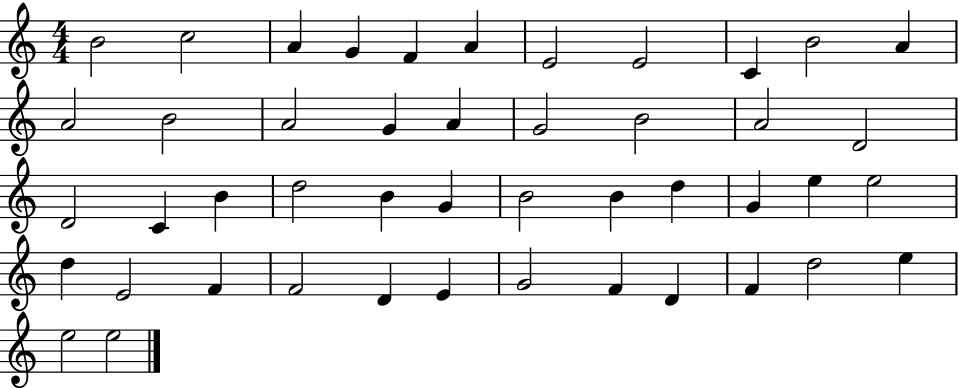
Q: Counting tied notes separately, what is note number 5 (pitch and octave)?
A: F4